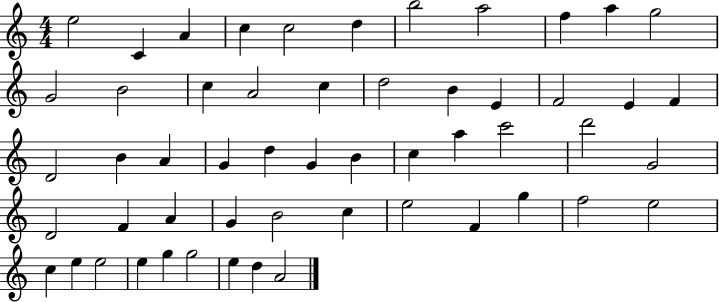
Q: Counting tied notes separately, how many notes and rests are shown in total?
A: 54